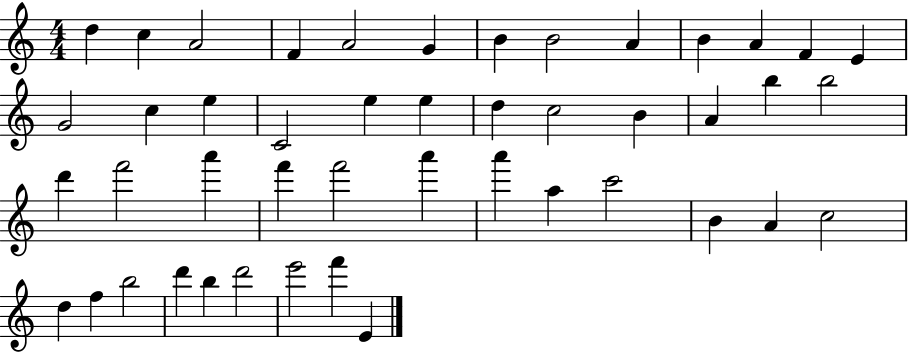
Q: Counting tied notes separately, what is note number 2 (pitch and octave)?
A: C5